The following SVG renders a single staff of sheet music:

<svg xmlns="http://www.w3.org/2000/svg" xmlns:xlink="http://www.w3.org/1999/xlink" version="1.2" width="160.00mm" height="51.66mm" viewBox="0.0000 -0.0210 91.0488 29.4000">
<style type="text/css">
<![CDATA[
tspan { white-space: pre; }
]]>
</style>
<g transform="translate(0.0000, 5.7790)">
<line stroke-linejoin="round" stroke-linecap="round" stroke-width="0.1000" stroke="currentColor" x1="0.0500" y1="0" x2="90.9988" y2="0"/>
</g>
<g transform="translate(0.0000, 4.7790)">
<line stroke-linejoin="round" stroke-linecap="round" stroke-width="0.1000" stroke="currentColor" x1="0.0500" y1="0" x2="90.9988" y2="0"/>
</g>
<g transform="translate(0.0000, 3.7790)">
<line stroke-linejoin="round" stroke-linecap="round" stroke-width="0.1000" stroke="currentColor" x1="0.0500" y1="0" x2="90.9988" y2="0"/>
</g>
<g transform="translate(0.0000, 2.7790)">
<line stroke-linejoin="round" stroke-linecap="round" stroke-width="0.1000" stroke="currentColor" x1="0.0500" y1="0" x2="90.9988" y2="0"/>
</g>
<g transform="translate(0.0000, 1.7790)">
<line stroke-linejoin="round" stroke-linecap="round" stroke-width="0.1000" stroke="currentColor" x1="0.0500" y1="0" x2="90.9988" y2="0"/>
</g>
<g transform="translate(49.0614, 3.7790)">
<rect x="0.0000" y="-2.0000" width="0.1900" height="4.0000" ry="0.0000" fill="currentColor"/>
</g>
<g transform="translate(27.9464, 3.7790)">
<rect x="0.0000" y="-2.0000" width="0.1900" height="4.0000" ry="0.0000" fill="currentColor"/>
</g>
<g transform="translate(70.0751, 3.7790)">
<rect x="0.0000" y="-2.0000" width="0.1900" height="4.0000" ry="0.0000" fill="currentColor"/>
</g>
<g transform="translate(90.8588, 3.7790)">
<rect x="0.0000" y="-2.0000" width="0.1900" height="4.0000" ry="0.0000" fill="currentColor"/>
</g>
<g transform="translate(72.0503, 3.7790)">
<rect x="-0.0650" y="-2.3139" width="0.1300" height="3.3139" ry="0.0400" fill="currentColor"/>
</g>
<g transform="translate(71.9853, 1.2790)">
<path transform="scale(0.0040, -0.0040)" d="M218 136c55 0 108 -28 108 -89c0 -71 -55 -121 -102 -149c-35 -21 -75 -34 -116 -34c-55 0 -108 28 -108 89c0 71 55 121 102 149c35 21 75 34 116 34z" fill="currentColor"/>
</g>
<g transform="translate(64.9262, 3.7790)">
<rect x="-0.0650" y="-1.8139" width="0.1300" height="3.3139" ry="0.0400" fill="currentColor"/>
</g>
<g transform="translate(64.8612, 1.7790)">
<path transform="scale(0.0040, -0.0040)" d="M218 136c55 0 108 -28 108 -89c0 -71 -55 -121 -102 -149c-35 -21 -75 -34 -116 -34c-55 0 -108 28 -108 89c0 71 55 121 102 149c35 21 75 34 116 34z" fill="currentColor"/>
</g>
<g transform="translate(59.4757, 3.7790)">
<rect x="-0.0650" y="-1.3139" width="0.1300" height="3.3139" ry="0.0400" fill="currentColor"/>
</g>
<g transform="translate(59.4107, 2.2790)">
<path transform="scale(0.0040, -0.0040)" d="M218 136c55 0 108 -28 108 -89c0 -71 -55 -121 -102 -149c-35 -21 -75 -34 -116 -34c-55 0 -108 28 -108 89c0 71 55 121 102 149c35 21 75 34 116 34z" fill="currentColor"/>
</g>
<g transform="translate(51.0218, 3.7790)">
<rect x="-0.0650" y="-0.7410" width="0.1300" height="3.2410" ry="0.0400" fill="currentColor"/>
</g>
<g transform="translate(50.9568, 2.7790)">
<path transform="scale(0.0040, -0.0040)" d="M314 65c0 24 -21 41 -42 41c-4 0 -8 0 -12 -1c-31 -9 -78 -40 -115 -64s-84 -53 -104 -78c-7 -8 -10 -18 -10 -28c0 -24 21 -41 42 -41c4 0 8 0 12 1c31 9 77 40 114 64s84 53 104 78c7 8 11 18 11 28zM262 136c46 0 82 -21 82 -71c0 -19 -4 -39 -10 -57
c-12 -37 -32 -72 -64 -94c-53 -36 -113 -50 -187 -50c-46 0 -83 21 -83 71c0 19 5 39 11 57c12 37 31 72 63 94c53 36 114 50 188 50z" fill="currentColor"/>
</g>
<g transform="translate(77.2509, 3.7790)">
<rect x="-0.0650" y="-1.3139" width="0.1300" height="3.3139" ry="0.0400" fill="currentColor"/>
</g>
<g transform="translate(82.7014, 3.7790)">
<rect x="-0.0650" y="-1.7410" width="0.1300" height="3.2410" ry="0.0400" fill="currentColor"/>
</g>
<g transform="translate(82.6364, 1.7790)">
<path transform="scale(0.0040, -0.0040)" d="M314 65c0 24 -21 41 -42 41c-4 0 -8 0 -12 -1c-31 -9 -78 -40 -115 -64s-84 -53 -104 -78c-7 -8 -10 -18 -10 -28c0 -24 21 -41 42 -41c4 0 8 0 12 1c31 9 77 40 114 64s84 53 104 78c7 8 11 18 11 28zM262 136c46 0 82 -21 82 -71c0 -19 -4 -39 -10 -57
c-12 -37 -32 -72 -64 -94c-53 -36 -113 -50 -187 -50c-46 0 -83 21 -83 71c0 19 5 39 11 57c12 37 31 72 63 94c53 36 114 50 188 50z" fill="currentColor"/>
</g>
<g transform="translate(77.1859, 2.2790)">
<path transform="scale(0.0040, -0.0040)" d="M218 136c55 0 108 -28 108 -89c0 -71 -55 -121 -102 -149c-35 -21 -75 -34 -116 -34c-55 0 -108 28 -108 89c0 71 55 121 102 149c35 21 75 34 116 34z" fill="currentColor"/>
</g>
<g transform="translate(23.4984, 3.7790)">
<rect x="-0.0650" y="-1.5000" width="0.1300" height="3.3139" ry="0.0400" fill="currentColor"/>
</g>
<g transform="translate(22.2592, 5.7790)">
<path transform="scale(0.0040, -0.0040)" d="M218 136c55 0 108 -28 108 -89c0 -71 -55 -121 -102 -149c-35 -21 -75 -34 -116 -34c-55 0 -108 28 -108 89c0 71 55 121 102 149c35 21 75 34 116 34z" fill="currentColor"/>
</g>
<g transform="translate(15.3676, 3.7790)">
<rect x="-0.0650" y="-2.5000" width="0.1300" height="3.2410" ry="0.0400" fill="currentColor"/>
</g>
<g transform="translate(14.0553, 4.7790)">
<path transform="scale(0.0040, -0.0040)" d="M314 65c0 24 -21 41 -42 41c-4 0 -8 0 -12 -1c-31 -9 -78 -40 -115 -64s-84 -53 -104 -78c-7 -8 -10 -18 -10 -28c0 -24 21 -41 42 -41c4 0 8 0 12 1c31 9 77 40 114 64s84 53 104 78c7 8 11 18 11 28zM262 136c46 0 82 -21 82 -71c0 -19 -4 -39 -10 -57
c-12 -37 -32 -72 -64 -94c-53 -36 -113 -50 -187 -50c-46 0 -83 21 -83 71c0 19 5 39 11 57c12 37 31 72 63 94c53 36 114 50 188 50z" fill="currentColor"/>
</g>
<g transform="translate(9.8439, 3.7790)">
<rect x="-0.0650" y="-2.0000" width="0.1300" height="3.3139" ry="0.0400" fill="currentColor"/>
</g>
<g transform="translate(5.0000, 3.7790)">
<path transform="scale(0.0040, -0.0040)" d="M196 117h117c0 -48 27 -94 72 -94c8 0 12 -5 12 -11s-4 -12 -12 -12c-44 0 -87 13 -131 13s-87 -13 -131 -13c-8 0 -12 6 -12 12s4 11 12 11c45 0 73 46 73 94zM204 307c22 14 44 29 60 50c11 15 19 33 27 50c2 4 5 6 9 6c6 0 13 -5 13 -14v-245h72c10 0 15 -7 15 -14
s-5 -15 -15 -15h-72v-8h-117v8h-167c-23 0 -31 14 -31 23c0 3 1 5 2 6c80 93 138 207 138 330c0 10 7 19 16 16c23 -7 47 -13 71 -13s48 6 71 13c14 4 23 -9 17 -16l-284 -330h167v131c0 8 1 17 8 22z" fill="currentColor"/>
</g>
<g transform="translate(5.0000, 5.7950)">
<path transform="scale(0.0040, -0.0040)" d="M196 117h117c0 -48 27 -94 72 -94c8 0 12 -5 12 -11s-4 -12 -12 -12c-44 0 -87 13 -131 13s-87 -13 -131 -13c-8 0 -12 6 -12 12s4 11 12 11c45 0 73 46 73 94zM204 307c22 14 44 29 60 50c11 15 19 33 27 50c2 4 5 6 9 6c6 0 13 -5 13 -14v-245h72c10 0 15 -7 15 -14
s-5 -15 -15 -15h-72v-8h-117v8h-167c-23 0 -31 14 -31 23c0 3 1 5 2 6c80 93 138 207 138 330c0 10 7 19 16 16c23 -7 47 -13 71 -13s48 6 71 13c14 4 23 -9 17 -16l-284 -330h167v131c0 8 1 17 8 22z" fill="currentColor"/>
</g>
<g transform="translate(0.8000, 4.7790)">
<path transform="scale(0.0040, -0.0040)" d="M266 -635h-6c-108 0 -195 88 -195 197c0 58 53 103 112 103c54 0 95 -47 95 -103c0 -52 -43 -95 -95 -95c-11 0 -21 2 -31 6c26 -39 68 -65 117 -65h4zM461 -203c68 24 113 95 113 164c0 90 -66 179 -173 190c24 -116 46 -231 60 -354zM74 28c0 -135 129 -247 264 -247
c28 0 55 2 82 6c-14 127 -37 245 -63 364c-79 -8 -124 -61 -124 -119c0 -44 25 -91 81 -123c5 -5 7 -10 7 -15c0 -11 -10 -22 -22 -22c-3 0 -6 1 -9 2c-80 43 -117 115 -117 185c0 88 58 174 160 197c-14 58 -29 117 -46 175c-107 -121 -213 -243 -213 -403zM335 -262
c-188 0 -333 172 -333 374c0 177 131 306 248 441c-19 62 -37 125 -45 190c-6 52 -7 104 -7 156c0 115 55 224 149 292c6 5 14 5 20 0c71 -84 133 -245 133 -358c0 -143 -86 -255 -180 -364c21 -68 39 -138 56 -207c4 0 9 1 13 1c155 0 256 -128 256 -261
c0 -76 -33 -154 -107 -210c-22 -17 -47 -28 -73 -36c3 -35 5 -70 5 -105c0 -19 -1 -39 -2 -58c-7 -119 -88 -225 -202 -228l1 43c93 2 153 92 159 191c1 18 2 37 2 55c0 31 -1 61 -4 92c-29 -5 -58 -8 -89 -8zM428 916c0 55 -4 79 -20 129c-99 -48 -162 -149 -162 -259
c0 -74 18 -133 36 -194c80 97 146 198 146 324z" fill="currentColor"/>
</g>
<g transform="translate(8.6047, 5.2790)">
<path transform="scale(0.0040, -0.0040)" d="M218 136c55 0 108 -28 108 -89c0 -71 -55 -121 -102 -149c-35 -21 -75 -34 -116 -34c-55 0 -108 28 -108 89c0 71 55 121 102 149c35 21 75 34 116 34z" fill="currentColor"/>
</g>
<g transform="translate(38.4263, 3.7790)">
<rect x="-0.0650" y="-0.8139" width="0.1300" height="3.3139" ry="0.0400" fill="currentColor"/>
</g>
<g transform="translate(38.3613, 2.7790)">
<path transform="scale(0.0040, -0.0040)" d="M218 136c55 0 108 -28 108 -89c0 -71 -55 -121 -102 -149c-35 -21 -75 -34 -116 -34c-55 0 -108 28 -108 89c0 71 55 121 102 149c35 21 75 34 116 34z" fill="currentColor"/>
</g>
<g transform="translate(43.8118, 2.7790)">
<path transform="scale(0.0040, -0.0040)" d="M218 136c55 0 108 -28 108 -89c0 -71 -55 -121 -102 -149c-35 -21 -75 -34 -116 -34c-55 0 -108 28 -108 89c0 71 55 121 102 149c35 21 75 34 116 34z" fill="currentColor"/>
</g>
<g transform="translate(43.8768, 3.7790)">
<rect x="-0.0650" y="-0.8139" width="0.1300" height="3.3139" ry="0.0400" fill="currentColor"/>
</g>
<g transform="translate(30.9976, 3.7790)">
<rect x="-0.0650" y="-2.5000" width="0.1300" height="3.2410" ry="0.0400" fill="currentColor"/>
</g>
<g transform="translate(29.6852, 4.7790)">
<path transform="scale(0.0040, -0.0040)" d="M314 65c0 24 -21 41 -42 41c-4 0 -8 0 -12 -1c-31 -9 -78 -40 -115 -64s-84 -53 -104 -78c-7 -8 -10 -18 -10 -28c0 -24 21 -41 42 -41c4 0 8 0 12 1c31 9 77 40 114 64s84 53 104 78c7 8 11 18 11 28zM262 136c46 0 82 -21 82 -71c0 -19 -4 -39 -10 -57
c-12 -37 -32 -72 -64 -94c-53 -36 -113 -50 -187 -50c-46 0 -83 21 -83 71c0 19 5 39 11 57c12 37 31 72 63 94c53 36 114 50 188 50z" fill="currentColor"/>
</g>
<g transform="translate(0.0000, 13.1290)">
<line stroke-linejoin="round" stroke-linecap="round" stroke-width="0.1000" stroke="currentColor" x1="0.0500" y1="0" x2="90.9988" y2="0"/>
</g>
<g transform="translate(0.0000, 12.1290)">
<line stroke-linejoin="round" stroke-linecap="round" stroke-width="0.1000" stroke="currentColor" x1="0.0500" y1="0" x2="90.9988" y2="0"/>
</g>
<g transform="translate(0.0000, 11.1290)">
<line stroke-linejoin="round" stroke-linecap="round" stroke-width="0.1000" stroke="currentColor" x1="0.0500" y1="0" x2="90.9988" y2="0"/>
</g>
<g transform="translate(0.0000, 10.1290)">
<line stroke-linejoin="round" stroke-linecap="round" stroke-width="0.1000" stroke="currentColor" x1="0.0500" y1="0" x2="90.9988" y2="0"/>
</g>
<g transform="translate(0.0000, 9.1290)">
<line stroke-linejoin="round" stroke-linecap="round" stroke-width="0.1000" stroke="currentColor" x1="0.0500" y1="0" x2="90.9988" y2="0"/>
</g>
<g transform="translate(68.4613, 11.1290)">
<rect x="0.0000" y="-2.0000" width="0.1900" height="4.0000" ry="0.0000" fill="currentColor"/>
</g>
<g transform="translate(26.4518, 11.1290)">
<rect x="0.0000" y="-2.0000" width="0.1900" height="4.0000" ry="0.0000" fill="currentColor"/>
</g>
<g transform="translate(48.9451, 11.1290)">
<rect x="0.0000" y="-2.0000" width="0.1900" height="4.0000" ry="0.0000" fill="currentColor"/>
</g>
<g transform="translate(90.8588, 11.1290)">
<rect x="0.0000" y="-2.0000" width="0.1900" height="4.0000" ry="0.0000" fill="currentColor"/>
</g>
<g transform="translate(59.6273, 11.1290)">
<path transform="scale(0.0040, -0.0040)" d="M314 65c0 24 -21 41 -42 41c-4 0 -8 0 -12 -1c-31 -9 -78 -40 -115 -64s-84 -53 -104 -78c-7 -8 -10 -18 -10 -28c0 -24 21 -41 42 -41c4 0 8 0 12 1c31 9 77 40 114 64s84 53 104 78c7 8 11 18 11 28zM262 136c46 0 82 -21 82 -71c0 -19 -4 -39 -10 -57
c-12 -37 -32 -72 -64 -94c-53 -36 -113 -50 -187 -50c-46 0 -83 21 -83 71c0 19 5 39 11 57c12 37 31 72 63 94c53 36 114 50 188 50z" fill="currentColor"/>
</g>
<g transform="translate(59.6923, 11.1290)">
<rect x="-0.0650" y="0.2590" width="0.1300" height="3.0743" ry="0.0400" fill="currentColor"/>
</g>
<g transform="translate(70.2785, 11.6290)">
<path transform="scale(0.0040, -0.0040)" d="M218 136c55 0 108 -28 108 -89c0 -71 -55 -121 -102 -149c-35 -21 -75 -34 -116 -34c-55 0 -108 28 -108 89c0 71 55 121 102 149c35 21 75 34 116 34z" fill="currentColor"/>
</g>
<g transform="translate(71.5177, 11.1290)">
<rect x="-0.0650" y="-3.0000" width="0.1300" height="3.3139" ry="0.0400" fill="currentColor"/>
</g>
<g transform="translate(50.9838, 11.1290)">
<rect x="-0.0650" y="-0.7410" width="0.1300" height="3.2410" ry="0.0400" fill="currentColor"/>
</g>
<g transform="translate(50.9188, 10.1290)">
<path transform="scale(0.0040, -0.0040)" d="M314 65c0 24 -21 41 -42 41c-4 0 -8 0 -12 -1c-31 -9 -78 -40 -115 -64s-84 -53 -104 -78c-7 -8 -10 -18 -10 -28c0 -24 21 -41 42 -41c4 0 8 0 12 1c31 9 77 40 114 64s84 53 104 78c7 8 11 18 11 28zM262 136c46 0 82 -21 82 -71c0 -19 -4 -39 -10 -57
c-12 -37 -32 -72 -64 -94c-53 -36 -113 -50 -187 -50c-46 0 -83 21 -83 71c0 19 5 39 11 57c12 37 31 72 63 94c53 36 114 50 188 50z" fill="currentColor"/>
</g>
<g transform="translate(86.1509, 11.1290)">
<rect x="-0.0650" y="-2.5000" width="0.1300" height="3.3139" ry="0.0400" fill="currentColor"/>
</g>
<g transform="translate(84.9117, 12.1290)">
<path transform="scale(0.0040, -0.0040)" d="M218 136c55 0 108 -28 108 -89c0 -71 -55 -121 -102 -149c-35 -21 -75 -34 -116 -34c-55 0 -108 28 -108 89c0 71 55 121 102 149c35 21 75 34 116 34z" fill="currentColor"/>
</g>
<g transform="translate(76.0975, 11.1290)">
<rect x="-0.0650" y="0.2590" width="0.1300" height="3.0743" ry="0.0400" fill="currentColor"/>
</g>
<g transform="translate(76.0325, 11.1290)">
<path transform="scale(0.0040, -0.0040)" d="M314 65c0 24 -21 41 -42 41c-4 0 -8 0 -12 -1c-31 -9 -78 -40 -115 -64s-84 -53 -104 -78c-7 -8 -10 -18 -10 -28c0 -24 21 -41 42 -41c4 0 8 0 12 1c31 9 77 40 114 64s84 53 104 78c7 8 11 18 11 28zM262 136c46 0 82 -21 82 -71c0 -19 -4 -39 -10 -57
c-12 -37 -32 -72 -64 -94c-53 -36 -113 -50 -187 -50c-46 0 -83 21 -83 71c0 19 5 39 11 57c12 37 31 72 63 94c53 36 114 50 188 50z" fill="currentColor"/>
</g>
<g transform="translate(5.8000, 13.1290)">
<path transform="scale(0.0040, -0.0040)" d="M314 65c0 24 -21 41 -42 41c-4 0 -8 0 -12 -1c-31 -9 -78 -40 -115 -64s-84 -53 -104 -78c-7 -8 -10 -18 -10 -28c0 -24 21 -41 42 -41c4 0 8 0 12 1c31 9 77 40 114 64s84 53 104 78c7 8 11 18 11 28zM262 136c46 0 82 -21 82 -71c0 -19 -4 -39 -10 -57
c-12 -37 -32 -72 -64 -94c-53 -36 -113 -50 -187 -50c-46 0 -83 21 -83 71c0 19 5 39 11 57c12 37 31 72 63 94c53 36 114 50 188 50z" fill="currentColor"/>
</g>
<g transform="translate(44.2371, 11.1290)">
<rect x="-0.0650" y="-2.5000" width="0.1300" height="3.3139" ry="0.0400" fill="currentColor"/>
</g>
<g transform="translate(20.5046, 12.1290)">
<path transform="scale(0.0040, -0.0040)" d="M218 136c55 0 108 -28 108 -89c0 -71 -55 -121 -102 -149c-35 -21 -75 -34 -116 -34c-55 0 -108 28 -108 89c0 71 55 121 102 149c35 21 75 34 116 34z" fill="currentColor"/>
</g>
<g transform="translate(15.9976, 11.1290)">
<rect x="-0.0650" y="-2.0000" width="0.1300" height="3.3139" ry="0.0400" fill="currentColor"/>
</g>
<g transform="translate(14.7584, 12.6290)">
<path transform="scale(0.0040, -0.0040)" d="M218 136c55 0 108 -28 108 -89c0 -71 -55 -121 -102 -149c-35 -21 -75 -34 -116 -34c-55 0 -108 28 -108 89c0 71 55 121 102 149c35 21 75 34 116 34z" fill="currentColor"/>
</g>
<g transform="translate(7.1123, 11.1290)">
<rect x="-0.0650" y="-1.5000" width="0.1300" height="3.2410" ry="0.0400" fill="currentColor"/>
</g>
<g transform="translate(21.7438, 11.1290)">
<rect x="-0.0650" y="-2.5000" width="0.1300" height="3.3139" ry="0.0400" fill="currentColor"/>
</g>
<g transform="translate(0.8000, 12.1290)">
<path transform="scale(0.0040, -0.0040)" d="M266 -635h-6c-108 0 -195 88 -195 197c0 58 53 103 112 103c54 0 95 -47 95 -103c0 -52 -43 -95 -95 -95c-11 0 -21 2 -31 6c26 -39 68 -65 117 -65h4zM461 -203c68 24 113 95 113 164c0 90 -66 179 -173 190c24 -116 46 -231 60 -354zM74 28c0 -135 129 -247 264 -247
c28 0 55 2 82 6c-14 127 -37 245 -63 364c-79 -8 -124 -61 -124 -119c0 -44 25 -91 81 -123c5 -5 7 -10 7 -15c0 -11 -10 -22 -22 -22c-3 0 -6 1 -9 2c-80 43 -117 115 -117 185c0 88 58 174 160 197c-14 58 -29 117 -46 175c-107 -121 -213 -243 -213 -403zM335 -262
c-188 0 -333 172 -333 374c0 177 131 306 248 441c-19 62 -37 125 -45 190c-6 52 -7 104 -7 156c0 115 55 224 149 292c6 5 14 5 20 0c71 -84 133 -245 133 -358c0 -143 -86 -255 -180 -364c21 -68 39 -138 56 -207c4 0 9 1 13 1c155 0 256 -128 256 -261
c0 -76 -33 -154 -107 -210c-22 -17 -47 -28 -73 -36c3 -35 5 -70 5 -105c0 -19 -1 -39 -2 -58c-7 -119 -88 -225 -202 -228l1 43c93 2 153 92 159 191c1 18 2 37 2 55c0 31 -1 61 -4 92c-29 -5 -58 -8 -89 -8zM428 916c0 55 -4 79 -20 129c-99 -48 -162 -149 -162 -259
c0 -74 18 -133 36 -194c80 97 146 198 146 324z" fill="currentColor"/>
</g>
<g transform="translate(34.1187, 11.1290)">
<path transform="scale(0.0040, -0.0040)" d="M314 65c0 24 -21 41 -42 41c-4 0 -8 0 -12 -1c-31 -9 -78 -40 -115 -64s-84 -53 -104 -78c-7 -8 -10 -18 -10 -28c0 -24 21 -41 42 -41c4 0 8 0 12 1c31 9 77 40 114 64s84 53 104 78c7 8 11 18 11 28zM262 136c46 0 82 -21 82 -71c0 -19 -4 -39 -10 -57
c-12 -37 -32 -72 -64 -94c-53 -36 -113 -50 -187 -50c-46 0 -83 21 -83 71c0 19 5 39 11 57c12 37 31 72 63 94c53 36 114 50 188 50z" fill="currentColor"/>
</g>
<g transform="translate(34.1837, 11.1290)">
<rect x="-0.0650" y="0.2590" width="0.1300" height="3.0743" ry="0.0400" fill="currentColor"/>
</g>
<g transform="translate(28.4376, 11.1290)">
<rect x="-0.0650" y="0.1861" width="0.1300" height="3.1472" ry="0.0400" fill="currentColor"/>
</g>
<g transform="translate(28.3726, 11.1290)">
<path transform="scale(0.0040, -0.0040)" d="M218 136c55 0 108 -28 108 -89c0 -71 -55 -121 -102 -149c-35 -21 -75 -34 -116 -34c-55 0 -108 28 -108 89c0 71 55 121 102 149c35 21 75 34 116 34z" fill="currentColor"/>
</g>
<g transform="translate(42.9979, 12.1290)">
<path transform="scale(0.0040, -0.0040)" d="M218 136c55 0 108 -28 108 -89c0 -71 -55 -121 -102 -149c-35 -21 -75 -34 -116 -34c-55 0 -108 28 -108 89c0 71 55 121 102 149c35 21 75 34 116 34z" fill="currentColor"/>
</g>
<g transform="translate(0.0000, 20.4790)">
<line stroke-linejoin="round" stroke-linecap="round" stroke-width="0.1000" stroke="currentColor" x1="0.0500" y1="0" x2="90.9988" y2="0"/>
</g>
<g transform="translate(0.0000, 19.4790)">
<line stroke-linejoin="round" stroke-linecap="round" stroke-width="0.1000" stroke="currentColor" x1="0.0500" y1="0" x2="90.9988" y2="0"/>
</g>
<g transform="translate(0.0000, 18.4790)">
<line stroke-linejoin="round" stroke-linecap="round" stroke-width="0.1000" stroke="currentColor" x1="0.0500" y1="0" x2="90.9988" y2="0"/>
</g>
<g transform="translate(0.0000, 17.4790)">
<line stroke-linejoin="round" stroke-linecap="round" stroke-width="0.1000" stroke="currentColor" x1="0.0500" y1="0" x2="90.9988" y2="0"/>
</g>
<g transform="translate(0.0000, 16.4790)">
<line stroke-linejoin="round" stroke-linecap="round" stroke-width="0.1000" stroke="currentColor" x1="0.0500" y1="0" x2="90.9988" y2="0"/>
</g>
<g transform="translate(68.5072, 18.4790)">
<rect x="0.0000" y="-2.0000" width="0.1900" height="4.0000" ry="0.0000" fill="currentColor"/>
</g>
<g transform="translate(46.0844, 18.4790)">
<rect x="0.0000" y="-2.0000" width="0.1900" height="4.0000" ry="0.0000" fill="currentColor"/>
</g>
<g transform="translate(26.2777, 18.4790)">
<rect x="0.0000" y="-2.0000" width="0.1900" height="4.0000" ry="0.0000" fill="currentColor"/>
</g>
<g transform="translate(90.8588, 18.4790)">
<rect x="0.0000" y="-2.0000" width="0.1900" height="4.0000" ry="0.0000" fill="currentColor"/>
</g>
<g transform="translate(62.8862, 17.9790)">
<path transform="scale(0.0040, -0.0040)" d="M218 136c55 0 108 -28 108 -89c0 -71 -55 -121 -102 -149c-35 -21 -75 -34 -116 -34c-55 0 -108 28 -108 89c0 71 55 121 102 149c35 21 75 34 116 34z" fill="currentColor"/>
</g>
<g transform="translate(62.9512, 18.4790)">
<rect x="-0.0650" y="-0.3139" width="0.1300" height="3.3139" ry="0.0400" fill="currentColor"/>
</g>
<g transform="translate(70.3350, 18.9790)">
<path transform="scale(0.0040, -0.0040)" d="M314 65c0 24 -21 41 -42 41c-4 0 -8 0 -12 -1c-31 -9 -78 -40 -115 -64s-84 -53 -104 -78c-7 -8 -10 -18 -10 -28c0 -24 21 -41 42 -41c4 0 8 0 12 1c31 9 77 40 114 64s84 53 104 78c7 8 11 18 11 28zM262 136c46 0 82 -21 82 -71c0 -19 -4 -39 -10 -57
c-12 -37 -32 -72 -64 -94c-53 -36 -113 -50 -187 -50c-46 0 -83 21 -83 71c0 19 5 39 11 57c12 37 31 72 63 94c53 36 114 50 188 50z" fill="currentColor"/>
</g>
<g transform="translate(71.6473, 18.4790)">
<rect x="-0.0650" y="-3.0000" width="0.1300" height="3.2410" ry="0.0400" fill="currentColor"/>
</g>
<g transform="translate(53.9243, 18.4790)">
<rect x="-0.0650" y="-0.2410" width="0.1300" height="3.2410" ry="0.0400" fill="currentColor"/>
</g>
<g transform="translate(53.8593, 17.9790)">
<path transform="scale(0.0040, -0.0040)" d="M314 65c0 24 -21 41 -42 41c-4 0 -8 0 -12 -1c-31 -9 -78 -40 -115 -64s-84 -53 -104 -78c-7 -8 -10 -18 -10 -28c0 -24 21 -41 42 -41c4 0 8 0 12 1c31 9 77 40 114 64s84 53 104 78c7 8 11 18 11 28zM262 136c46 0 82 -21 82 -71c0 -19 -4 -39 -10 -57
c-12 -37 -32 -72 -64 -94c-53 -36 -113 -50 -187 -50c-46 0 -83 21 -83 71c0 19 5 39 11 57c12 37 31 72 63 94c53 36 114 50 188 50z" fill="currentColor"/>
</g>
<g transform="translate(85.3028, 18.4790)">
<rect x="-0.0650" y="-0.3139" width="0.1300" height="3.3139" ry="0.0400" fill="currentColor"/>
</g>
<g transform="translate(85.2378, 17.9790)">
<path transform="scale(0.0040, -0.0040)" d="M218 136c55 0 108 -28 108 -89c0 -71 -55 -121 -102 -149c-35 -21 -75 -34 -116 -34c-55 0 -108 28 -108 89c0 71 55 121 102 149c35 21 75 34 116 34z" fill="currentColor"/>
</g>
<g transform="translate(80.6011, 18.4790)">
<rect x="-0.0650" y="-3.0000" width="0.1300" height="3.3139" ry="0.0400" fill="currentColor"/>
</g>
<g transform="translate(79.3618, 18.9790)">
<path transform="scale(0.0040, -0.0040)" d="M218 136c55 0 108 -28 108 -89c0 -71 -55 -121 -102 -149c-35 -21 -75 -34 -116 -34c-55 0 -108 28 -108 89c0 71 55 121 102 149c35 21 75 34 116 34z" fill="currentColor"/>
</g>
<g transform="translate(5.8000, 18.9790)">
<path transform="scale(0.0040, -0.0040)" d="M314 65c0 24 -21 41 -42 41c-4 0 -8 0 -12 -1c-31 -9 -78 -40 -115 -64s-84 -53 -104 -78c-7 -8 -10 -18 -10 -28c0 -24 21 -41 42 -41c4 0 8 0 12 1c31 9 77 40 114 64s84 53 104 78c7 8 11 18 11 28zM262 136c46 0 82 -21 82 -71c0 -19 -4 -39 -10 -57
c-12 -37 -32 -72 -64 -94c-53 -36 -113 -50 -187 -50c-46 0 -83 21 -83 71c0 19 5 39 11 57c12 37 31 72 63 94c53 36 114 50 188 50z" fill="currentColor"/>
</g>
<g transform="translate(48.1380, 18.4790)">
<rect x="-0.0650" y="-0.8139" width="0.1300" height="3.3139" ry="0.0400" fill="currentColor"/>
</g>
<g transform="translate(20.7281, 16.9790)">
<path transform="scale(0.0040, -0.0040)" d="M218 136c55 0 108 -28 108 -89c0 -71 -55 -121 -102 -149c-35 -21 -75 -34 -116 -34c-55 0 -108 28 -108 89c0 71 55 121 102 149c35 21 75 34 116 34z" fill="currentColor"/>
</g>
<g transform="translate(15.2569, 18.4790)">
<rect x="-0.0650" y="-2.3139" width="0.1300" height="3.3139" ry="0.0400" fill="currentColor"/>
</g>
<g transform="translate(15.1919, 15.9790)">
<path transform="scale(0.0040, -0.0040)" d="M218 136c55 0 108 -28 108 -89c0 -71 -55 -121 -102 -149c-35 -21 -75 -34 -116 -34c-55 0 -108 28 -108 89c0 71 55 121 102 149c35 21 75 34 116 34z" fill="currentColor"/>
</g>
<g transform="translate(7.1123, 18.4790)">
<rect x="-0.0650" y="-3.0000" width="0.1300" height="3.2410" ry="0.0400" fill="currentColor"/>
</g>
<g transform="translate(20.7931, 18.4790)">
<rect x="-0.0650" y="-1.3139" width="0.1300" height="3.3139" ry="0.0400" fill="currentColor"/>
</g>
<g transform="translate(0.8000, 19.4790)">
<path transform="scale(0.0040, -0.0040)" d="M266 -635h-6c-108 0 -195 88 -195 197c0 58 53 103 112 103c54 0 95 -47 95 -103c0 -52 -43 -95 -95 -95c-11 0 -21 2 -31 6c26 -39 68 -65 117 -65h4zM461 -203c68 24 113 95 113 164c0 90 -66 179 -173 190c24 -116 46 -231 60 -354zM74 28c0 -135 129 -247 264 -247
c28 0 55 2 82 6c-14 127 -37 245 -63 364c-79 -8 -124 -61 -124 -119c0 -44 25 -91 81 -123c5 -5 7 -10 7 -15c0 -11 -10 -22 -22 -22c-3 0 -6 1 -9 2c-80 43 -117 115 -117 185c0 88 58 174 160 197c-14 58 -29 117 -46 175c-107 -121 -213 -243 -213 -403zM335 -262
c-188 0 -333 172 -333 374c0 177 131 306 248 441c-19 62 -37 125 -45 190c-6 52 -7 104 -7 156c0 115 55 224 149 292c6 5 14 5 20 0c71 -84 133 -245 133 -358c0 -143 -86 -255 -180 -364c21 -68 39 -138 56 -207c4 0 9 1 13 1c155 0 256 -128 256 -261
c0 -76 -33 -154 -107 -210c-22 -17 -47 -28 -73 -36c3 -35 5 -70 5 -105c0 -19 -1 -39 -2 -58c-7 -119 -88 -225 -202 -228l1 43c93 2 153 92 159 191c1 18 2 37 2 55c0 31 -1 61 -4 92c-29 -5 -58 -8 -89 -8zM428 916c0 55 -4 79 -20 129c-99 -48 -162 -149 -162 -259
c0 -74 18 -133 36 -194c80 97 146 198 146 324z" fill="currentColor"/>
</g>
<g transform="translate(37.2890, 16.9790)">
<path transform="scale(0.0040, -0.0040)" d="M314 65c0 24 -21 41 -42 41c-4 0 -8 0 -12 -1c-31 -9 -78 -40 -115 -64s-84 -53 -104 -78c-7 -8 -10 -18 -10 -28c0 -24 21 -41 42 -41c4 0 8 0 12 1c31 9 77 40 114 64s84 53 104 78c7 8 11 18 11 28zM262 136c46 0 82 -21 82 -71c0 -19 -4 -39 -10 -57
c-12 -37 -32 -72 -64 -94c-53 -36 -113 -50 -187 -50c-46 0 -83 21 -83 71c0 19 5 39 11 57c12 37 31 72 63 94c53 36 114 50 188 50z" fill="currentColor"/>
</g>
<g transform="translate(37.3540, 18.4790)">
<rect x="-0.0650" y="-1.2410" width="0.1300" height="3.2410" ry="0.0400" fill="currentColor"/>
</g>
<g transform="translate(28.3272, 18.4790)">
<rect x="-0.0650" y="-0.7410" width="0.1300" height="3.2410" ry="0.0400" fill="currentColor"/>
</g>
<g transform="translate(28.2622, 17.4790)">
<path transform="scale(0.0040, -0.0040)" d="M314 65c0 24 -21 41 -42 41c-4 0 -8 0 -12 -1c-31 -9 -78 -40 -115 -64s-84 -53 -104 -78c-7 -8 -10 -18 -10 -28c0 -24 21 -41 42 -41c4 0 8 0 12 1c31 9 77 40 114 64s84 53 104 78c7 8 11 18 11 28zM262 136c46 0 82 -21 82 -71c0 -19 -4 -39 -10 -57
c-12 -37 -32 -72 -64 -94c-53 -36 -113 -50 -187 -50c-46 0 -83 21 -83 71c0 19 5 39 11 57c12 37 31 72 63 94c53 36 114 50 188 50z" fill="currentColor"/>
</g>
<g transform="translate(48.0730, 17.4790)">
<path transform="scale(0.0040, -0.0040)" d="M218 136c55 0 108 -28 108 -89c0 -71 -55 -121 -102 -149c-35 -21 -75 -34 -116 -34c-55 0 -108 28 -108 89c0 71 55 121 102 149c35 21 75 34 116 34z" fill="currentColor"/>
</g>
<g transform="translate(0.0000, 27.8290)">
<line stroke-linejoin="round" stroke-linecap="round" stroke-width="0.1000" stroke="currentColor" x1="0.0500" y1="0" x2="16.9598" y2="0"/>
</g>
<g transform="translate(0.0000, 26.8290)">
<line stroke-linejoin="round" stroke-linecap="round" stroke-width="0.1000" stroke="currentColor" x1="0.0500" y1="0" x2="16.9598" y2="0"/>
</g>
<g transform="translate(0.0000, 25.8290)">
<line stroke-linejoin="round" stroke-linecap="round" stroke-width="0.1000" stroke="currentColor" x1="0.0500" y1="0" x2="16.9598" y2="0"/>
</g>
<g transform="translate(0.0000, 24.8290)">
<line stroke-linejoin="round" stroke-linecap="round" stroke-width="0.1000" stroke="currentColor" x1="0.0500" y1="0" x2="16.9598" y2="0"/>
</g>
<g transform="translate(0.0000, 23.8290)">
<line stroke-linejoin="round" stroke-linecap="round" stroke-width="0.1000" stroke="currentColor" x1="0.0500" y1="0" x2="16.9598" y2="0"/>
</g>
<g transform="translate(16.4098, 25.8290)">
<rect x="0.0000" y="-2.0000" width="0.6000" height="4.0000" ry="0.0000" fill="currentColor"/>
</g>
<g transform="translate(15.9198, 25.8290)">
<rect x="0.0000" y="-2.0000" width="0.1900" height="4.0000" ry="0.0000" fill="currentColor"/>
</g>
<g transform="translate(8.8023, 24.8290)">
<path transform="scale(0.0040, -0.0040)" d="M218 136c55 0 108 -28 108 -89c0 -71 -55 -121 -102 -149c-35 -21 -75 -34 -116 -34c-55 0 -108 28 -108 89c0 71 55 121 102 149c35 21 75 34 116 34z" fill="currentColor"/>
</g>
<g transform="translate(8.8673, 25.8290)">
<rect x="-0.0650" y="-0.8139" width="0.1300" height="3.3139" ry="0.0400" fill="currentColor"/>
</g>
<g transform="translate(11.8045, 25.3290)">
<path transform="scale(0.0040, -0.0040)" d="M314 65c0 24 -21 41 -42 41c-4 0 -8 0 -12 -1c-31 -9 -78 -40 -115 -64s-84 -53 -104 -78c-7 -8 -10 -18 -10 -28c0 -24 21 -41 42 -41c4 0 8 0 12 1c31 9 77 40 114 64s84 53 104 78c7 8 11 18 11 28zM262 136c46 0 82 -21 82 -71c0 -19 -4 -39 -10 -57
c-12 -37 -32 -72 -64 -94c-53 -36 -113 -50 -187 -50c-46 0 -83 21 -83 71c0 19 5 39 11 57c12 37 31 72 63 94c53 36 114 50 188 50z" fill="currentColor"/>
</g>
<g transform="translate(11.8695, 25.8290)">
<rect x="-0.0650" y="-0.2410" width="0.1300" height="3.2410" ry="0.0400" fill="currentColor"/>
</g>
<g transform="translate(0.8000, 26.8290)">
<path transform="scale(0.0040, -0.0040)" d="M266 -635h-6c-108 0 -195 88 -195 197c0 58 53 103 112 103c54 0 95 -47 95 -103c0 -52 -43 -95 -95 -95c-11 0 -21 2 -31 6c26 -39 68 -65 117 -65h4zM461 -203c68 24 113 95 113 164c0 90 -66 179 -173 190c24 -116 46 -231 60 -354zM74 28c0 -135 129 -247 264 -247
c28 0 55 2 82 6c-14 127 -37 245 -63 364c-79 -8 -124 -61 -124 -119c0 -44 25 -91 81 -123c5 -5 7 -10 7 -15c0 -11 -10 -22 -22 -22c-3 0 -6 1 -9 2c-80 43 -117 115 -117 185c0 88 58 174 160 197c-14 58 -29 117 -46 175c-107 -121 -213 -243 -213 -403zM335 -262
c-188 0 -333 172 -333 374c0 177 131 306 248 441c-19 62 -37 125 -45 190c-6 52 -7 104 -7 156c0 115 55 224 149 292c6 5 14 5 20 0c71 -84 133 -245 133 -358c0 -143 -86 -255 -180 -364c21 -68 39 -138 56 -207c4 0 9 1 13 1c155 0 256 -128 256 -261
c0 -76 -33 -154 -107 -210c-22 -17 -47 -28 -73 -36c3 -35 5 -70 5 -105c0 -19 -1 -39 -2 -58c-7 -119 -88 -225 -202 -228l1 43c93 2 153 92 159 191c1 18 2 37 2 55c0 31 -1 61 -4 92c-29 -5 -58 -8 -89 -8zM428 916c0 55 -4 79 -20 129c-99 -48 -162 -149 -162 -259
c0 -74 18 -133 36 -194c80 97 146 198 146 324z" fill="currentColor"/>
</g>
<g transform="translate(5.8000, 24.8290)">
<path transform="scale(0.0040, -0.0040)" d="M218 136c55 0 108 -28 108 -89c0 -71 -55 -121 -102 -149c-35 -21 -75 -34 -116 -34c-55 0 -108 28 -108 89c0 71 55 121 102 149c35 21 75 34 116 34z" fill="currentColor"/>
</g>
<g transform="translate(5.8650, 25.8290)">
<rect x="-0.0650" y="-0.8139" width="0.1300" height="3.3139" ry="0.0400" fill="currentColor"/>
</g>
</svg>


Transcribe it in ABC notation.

X:1
T:
M:4/4
L:1/8
K:C
F2 G4 E2 | G4 d2 d2 | d4 e2 f2 | g2 e2 f4 |
E4 F2 G2 | B2 B4 G2 | d4 B4 | A2 B4 G2 |
A4 g2 e2 | d4 e4 | d2 c4 c2 | A4 A2 c2 |
d2 d2 c4 |]